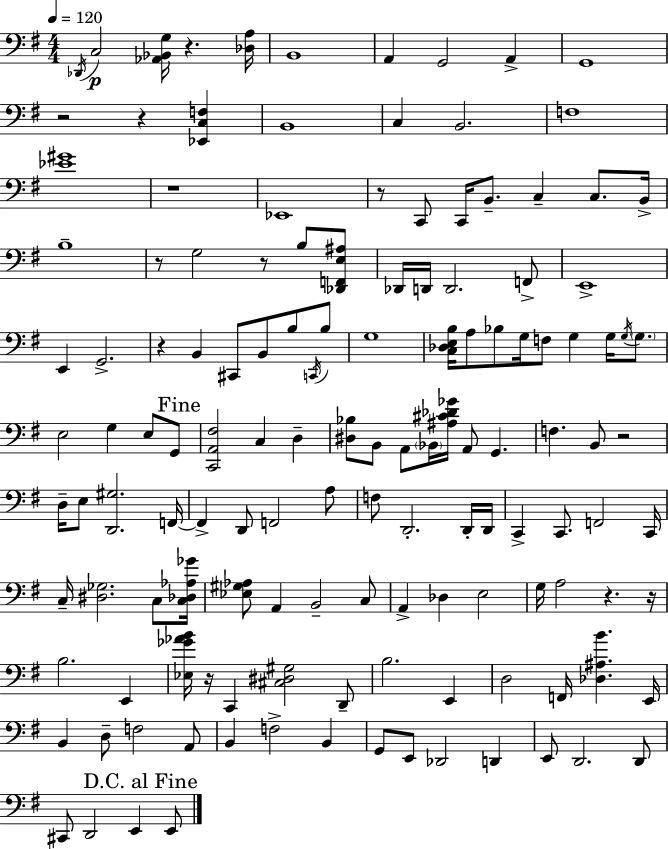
{Db2/s} C3/h [Ab2,Bb2,G3]/s R/q. [Db3,A3]/s B2/w A2/q G2/h A2/q G2/w R/h R/q [Eb2,C3,F3]/q B2/w C3/q B2/h. F3/w [Eb4,G#4]/w R/w Eb2/w R/e C2/e C2/s B2/e. C3/q C3/e. B2/s B3/w R/e G3/h R/e B3/e [Db2,F2,E3,A#3]/e Db2/s D2/s D2/h. F2/e E2/w E2/q G2/h. R/q B2/q C#2/e B2/e B3/e {C2/s} B3/e G3/w [C3,Db3,E3,B3]/s A3/e Bb3/e G3/s F3/e G3/q G3/s {G3/s} G3/e. E3/h G3/q E3/e G2/e [C2,A2,F#3]/h C3/q D3/q [D#3,Bb3]/e B2/e A2/e Bb2/s [A#3,C#4,Db4,Gb4]/s A2/e G2/q. F3/q. B2/e R/h D3/s E3/e [D2,G#3]/h. F2/s F2/q D2/e F2/h A3/e F3/e D2/h. D2/s D2/s C2/q C2/e. F2/h C2/s C3/s [D#3,Gb3]/h. C3/e [C3,Db3,Ab3,Gb4]/s [Eb3,G#3,Ab3]/e A2/q B2/h C3/e A2/q Db3/q E3/h G3/s A3/h R/q. R/s B3/h. E2/q [Eb3,Gb4,Ab4,B4]/s R/s C2/q [C#3,D#3,G#3]/h D2/e B3/h. E2/q D3/h F2/s [Db3,A#3,B4]/q. E2/s B2/q D3/e F3/h A2/e B2/q F3/h B2/q G2/e E2/e Db2/h D2/q E2/e D2/h. D2/e C#2/e D2/h E2/q E2/e